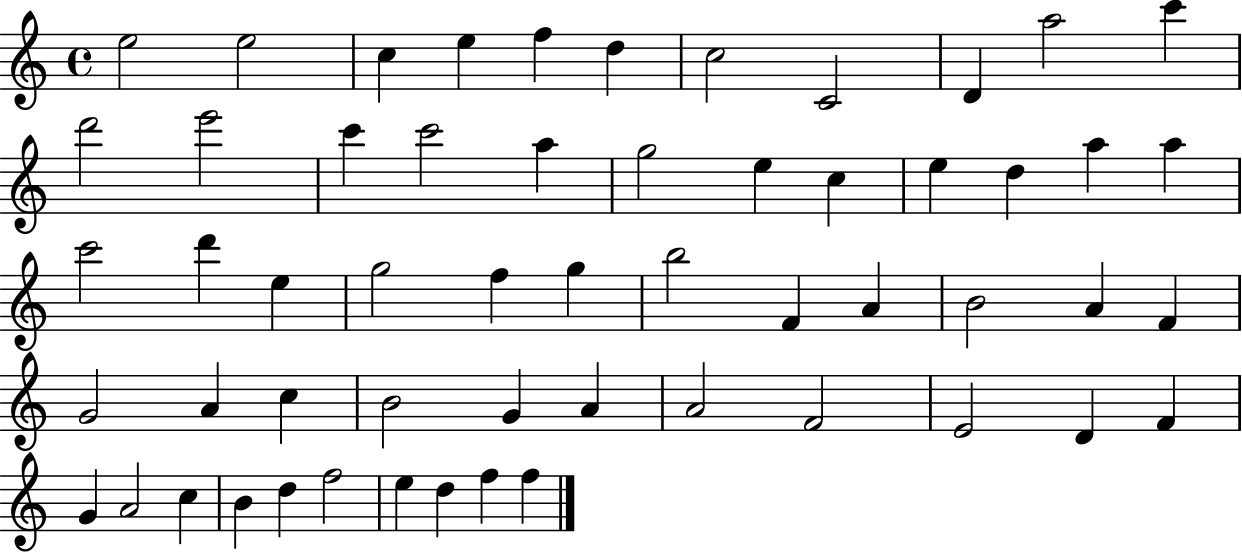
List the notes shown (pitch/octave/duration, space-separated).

E5/h E5/h C5/q E5/q F5/q D5/q C5/h C4/h D4/q A5/h C6/q D6/h E6/h C6/q C6/h A5/q G5/h E5/q C5/q E5/q D5/q A5/q A5/q C6/h D6/q E5/q G5/h F5/q G5/q B5/h F4/q A4/q B4/h A4/q F4/q G4/h A4/q C5/q B4/h G4/q A4/q A4/h F4/h E4/h D4/q F4/q G4/q A4/h C5/q B4/q D5/q F5/h E5/q D5/q F5/q F5/q